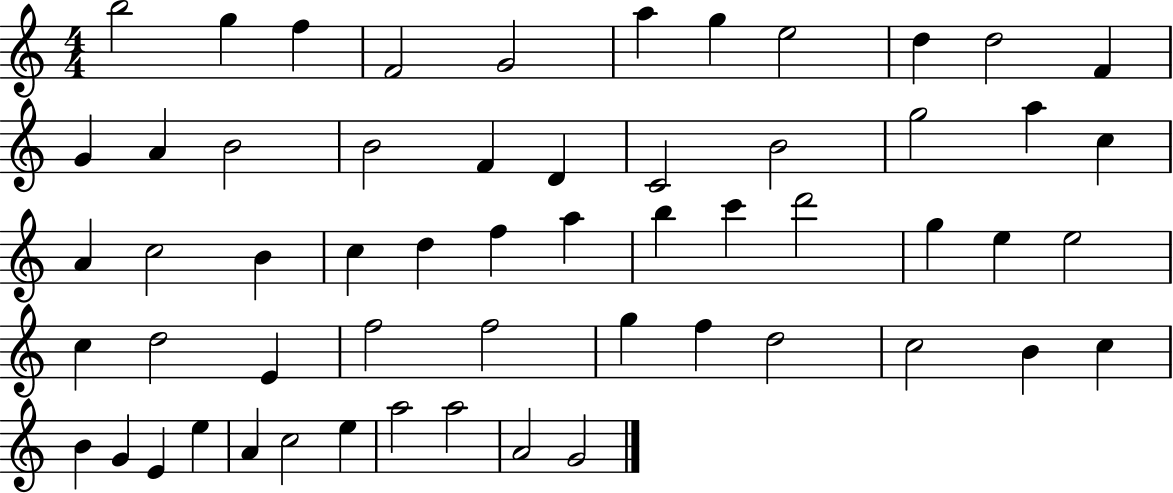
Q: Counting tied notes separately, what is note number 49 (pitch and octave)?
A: E4